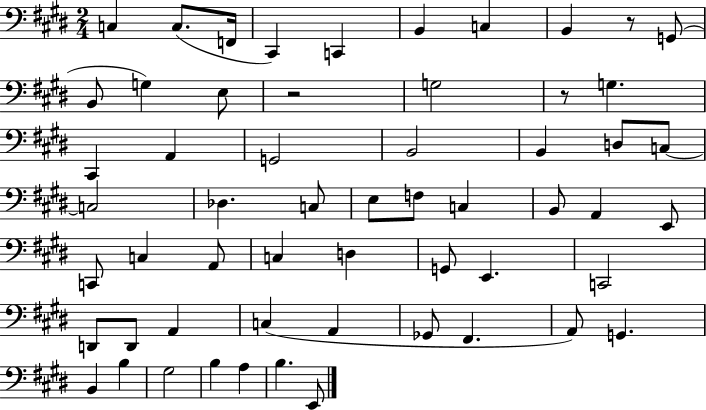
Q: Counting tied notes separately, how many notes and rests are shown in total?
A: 57